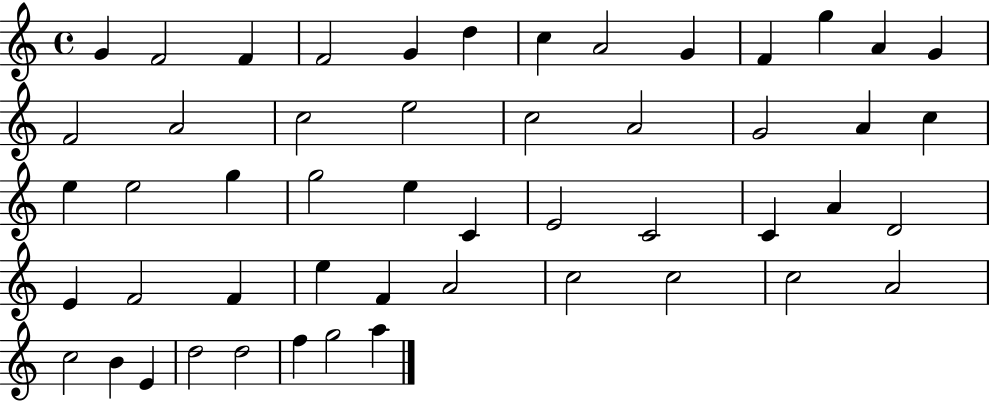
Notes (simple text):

G4/q F4/h F4/q F4/h G4/q D5/q C5/q A4/h G4/q F4/q G5/q A4/q G4/q F4/h A4/h C5/h E5/h C5/h A4/h G4/h A4/q C5/q E5/q E5/h G5/q G5/h E5/q C4/q E4/h C4/h C4/q A4/q D4/h E4/q F4/h F4/q E5/q F4/q A4/h C5/h C5/h C5/h A4/h C5/h B4/q E4/q D5/h D5/h F5/q G5/h A5/q